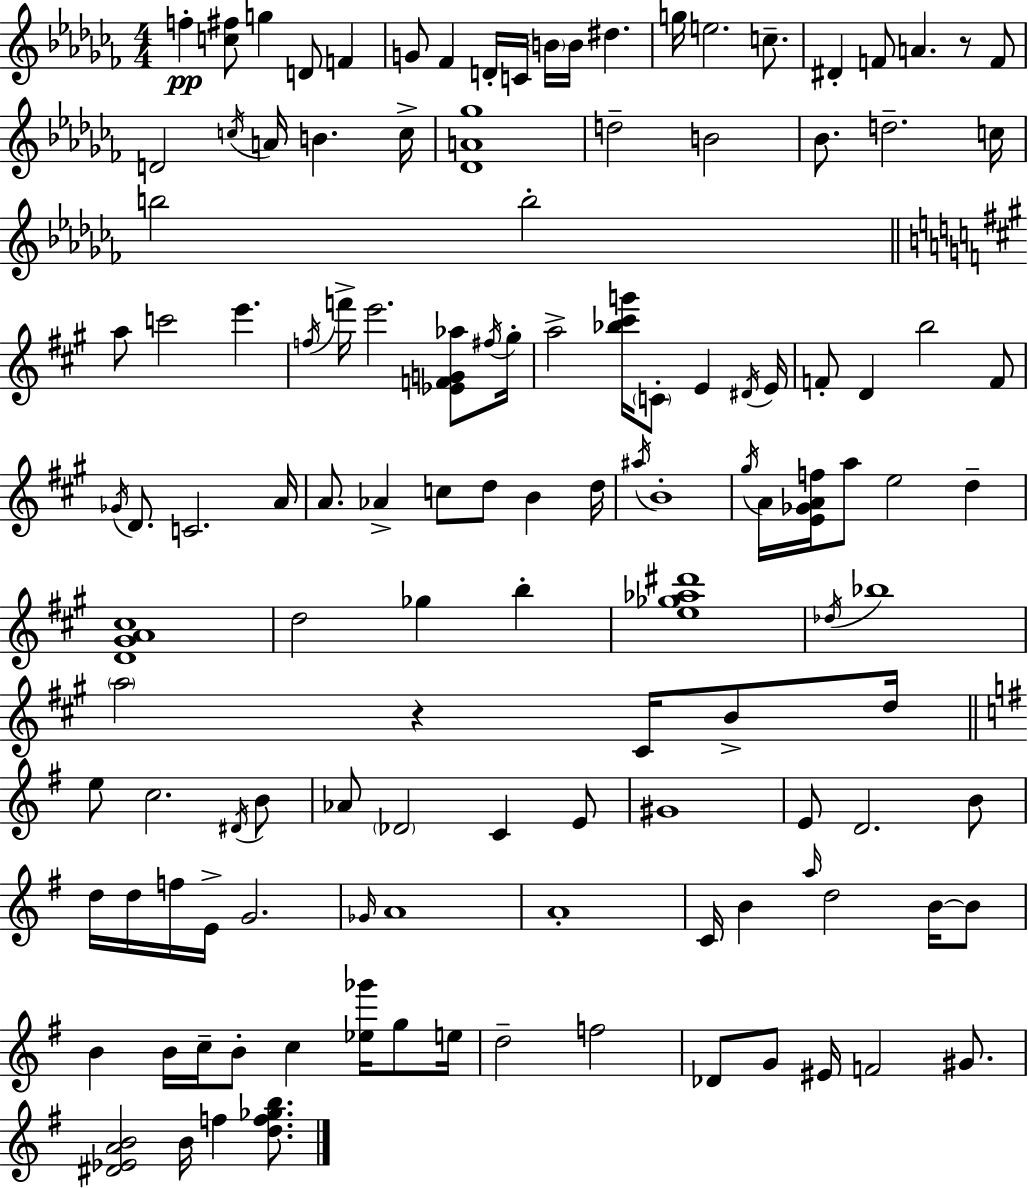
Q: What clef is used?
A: treble